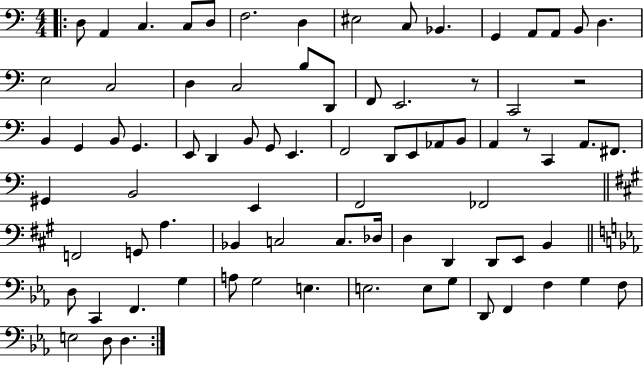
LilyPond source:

{
  \clef bass
  \numericTimeSignature
  \time 4/4
  \key c \major
  \repeat volta 2 { \bar ".|:" d8 a,4 c4. c8 d8 | f2. d4 | eis2 c8 bes,4. | g,4 a,8 a,8 b,8 d4. | \break e2 c2 | d4 c2 b8 d,8 | f,8 e,2. r8 | c,2 r2 | \break b,4 g,4 b,8 g,4. | e,8 d,4 b,8 g,8 e,4. | f,2 d,8 e,8 aes,8 b,8 | a,4 r8 c,4 a,8. fis,8. | \break gis,4 b,2 e,4 | f,2 fes,2 | \bar "||" \break \key a \major f,2 g,8 a4. | bes,4 c2 c8. des16 | d4 d,4 d,8 e,8 b,4 | \bar "||" \break \key ees \major d8 c,4 f,4. g4 | a8 g2 e4. | e2. e8 g8 | d,8 f,4 f4 g4 f8 | \break e2 d8 d4. | }
}